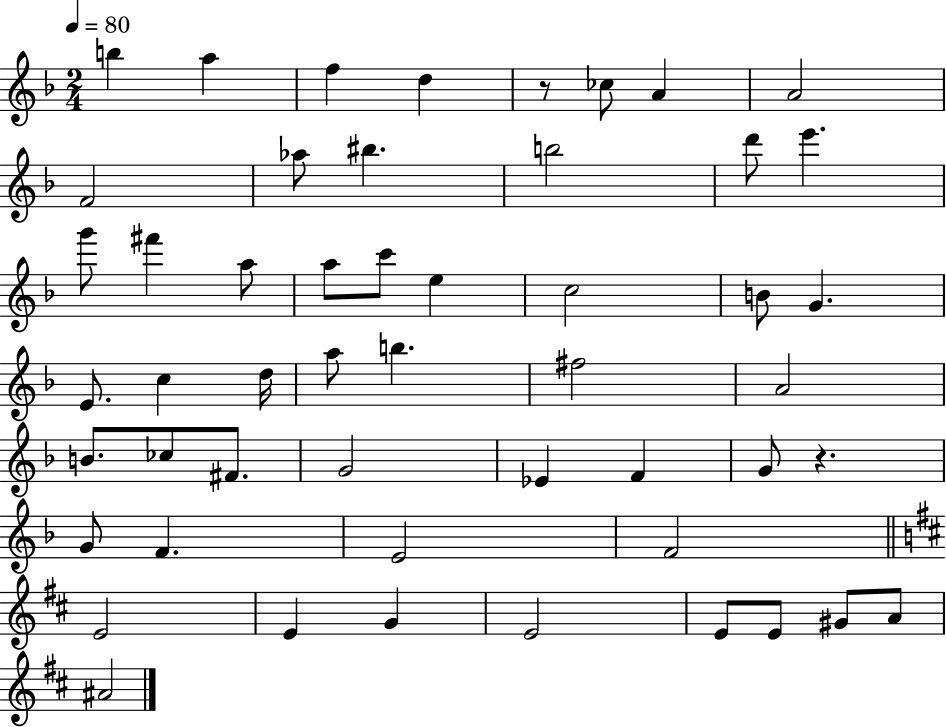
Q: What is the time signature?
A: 2/4